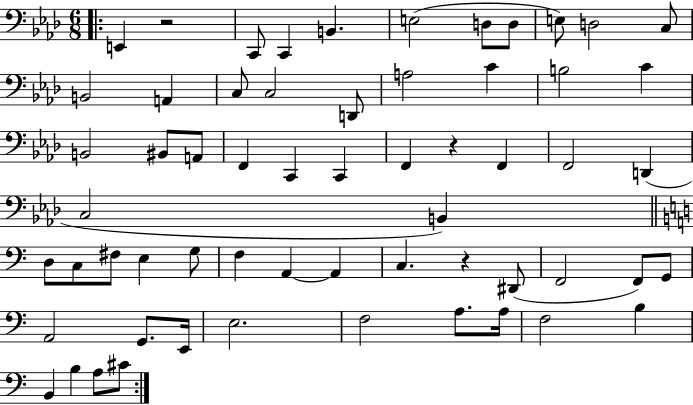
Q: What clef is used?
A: bass